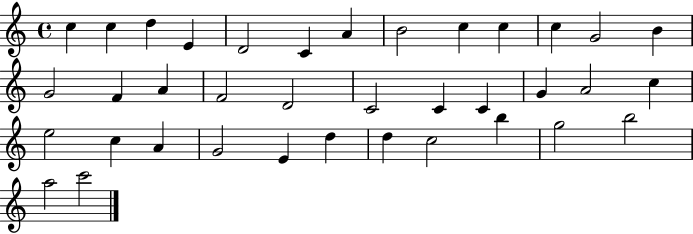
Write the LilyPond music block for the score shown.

{
  \clef treble
  \time 4/4
  \defaultTimeSignature
  \key c \major
  c''4 c''4 d''4 e'4 | d'2 c'4 a'4 | b'2 c''4 c''4 | c''4 g'2 b'4 | \break g'2 f'4 a'4 | f'2 d'2 | c'2 c'4 c'4 | g'4 a'2 c''4 | \break e''2 c''4 a'4 | g'2 e'4 d''4 | d''4 c''2 b''4 | g''2 b''2 | \break a''2 c'''2 | \bar "|."
}